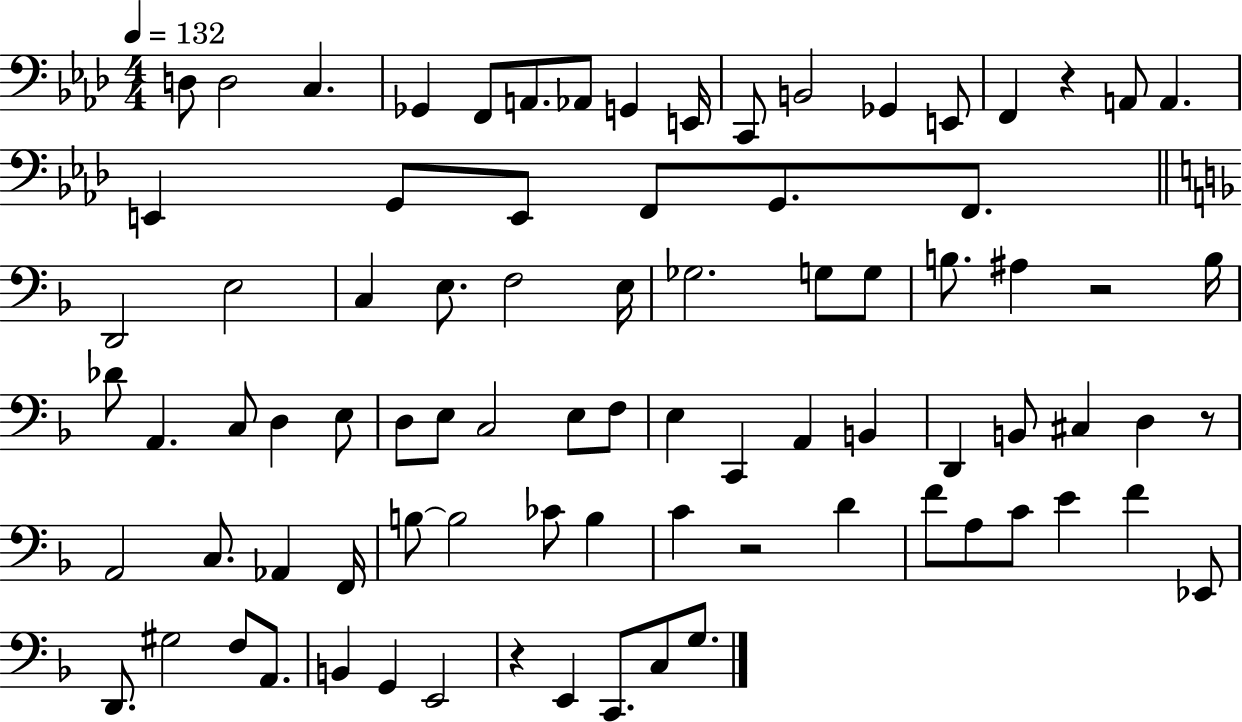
D3/e D3/h C3/q. Gb2/q F2/e A2/e. Ab2/e G2/q E2/s C2/e B2/h Gb2/q E2/e F2/q R/q A2/e A2/q. E2/q G2/e E2/e F2/e G2/e. F2/e. D2/h E3/h C3/q E3/e. F3/h E3/s Gb3/h. G3/e G3/e B3/e. A#3/q R/h B3/s Db4/e A2/q. C3/e D3/q E3/e D3/e E3/e C3/h E3/e F3/e E3/q C2/q A2/q B2/q D2/q B2/e C#3/q D3/q R/e A2/h C3/e. Ab2/q F2/s B3/e B3/h Cb4/e B3/q C4/q R/h D4/q F4/e A3/e C4/e E4/q F4/q Eb2/e D2/e. G#3/h F3/e A2/e. B2/q G2/q E2/h R/q E2/q C2/e. C3/e G3/e.